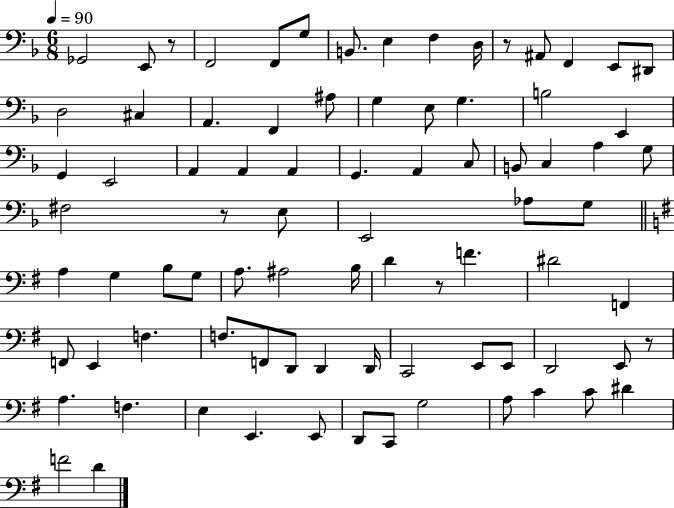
X:1
T:
M:6/8
L:1/8
Q:1/4=90
K:F clef=bass
_G,,4 E,, z | F,,4 F,, G, | =B,,3/2 E,2 F,2 D,/2 | z ^A,, F,,2 E,, ^D,, |
D,4 ^C,2 | A,,3 F,,2 ^A, | G,2 E, G,3 | =B,4 E,,2 |
G,,2 E,,4 | A,,2 A,,2 A,,2 | G,,3 A,,2 C, | =B,, C,2 A,2 G, |
^F,4 z E, | E,,4 _A, G, ||
K:G clef=bass
A,2 G,2 B, G, | A,3/2 ^A,4 B,/2 | D2 z =F3 | ^D4 =F,,2 |
=F,, E,,2 =F,3 | =F,3/2 =F,, D,, D,,2 D,,/2 | C,,4 E,, E,, | D,,4 E,, z |
A,3 =F,3 | E,2 E,,3 E,, | D,, C,, G,4 | A, C2 C ^D2 |
=F4 D2 |]